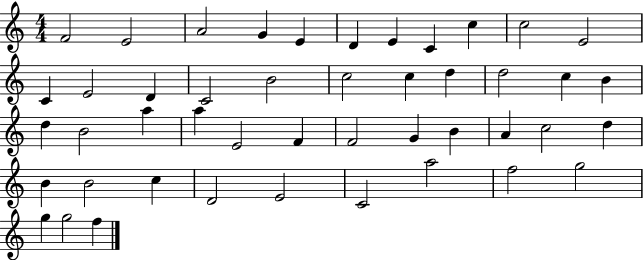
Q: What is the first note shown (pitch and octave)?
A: F4